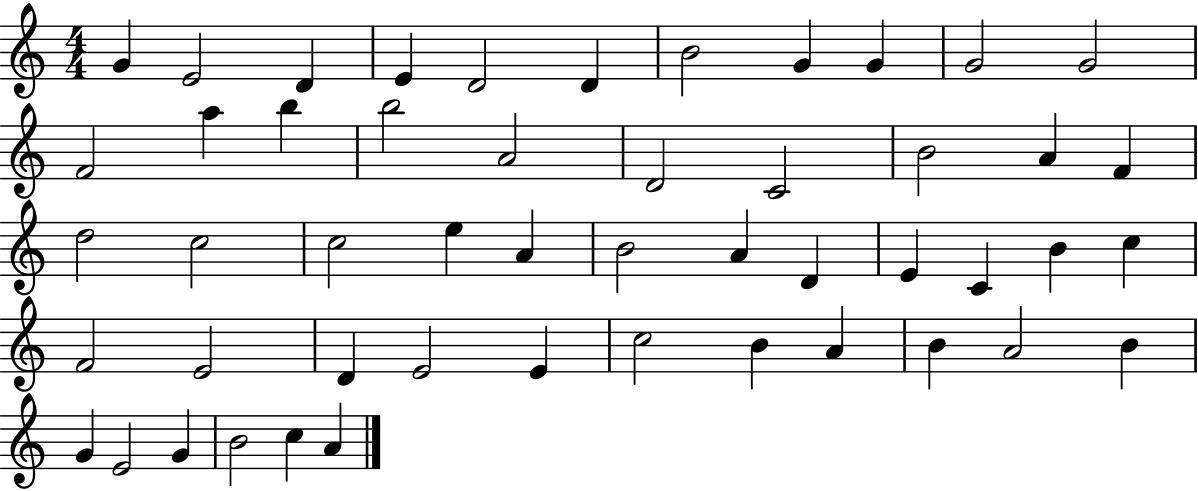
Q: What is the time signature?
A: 4/4